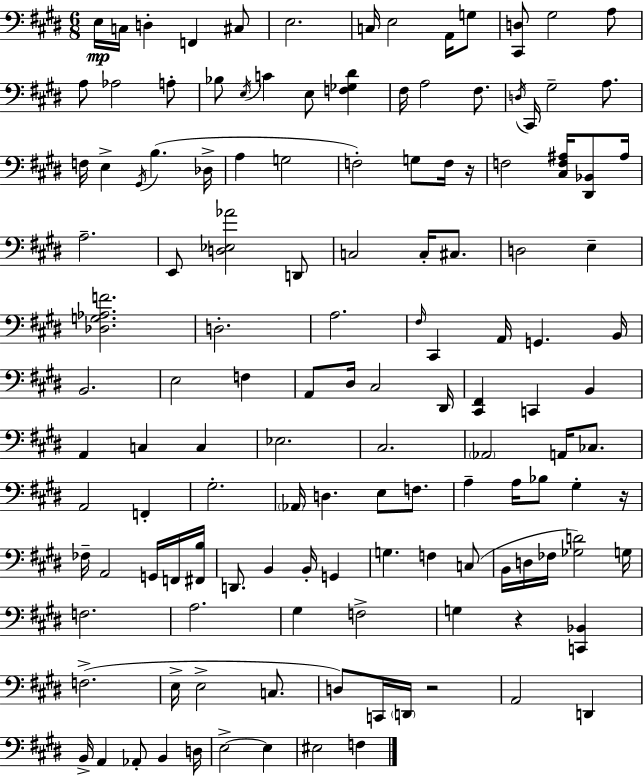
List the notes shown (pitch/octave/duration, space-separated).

E3/s C3/s D3/q F2/q C#3/e E3/h. C3/s E3/h A2/s G3/e [C#2,D3]/e G#3/h A3/e A3/e Ab3/h A3/e Bb3/e {E3/s} C4/q E3/e [F3,Gb3,D#4]/q F#3/s A3/h F#3/e. {D3/s} C#2/s G#3/h A3/e. F3/s E3/q {G#2/s} B3/q. Db3/s A3/q G3/h F3/h G3/e F3/s R/s F3/h [C#3,F3,A#3]/s [D#2,Bb2]/e A#3/s A3/h. E2/e [D3,Eb3,Ab4]/h D2/e C3/h C3/s C#3/e. D3/h E3/q [Db3,G3,Ab3,F4]/h. D3/h. A3/h. {F#3/s} C#2/q A2/s G2/q. B2/s B2/h. E3/h F3/q A2/e D#3/s C#3/h D#2/s [C#2,F#2]/q C2/q B2/q A2/q C3/q C3/q Eb3/h. C#3/h. Ab2/h A2/s Cb3/e. A2/h F2/q G#3/h. Ab2/s D3/q. E3/e F3/e. A3/q A3/s Bb3/e G#3/q R/s Fb3/s A2/h G2/s F2/s [F#2,B3]/s D2/e. B2/q B2/s G2/q G3/q. F3/q C3/e B2/s D3/s Fb3/s [Gb3,D4]/h G3/s F3/h. A3/h. G#3/q F3/h G3/q R/q [C2,Bb2]/q F3/h. E3/s E3/h C3/e. D3/e C2/s D2/s R/h A2/h D2/q B2/s A2/q Ab2/e B2/q D3/s E3/h E3/q E#3/h F3/q